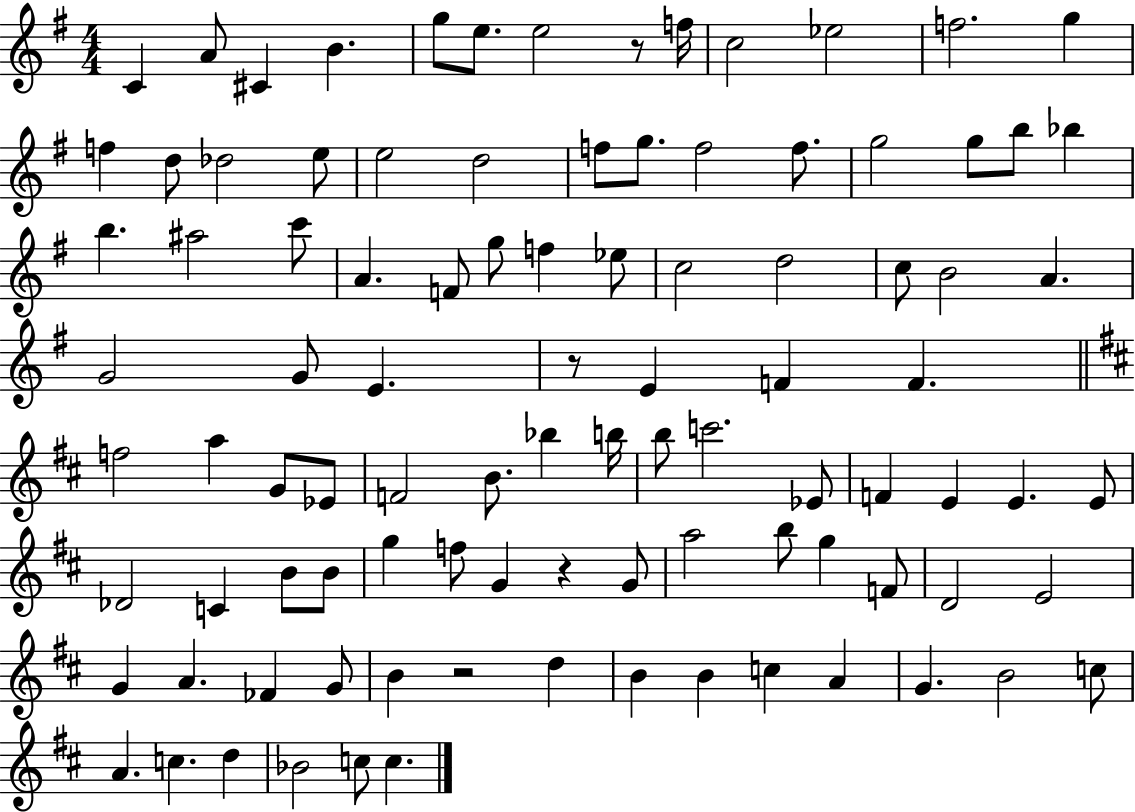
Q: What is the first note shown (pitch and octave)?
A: C4